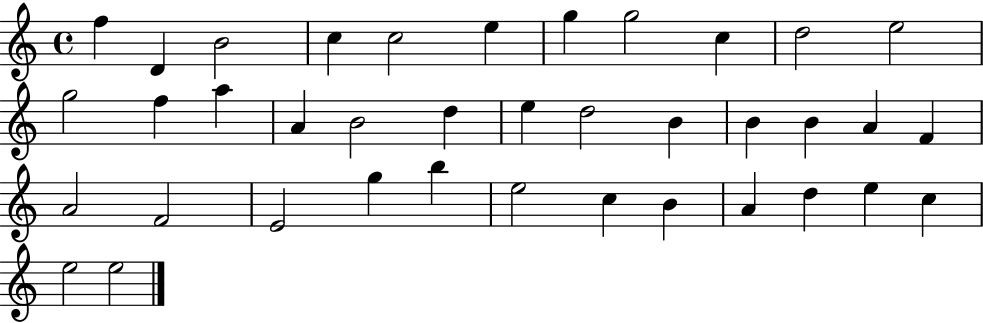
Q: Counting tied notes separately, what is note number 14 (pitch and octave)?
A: A5